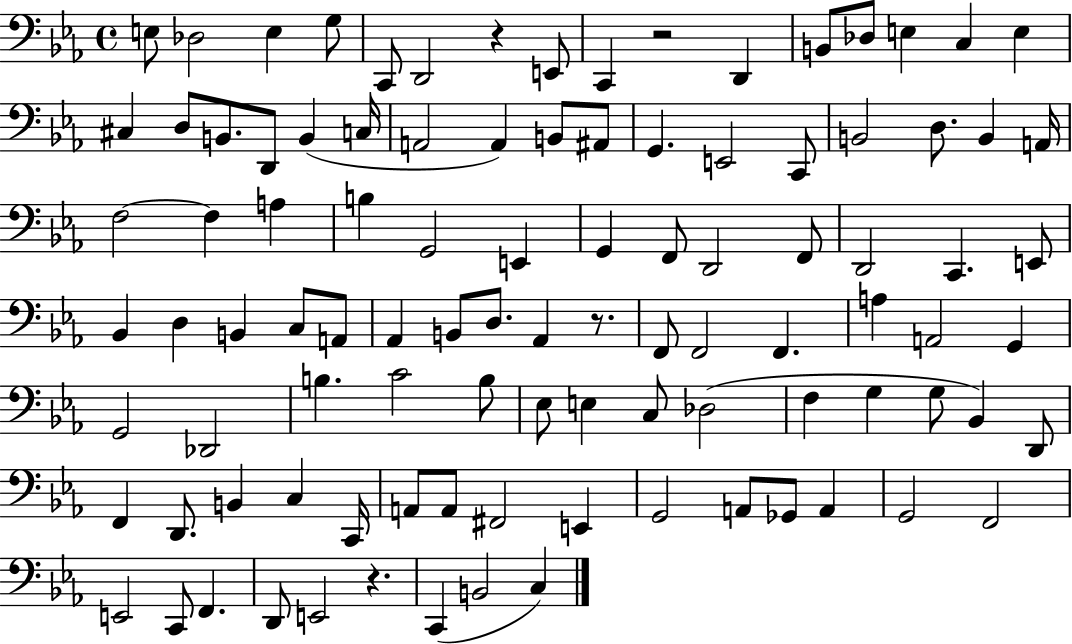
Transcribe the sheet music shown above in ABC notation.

X:1
T:
M:C
L:1/8
K:Eb clef=bass
=E, _D,4 =E,2 G, | C,, D,,4 z2 =E,, | C,,2 z4 D,,2 | =B,, _D, =E,2 C,2 =E,2 |
^C,2 D, =B,,3/2 D,, (=B,,2 =C,/2 | =A,,4 =A,,2) =B,, ^A,, | G,,3 =E,,4 C,, | =B,,4 D,3/2 =B,,2 =A,,/2 |
F,4- F,2 =A,2 | =B,2 G,,4 =E,,2 | G,,2 F,, D,,4 F,, | D,,4 C,,3 =E,, |
B,,2 D,2 =B,,2 C, =A,, | A,,2 =B,, D,3/2 A,,2 z3/2 | F,, F,,4 F,,3 | =A,2 =A,,4 G,,2 |
G,,4 _D,,4 | =B,3 C4 =B, | E, =E,2 C, (_D,4 | F,2 G,2 G, B,,2) D,, |
F,,2 D,,3/2 =B,,2 C,2 C,,/2 | =A,, =A,, ^F,,4 =E,,2 | G,,4 =A,, _G,, =A,,2 | G,,4 F,,4 |
=E,,4 C,, F,,3 | D,, =E,,4 z3 | (C,,2 =B,,4 C,2) |]